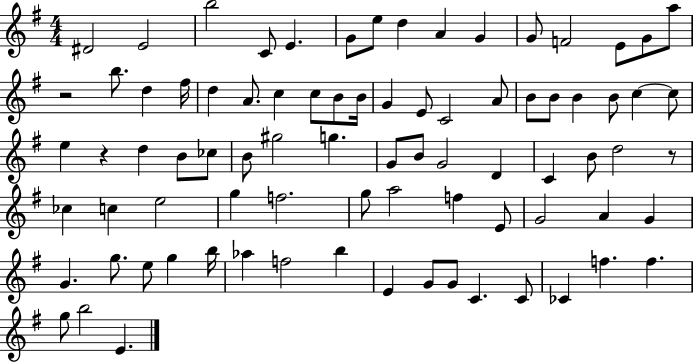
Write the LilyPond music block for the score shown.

{
  \clef treble
  \numericTimeSignature
  \time 4/4
  \key g \major
  dis'2 e'2 | b''2 c'8 e'4. | g'8 e''8 d''4 a'4 g'4 | g'8 f'2 e'8 g'8 a''8 | \break r2 b''8. d''4 fis''16 | d''4 a'8. c''4 c''8 b'8 b'16 | g'4 e'8 c'2 a'8 | b'8 b'8 b'4 b'8 c''4~ c''8 | \break e''4 r4 d''4 b'8 ces''8 | b'8 gis''2 g''4. | g'8 b'8 g'2 d'4 | c'4 b'8 d''2 r8 | \break ces''4 c''4 e''2 | g''4 f''2. | g''8 a''2 f''4 e'8 | g'2 a'4 g'4 | \break g'4. g''8. e''8 g''4 b''16 | aes''4 f''2 b''4 | e'4 g'8 g'8 c'4. c'8 | ces'4 f''4. f''4. | \break g''8 b''2 e'4. | \bar "|."
}